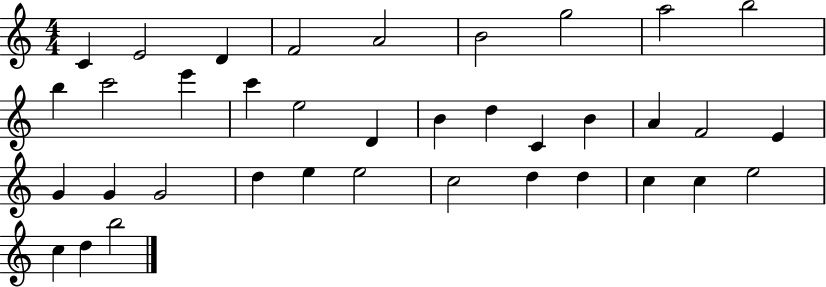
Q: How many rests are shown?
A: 0